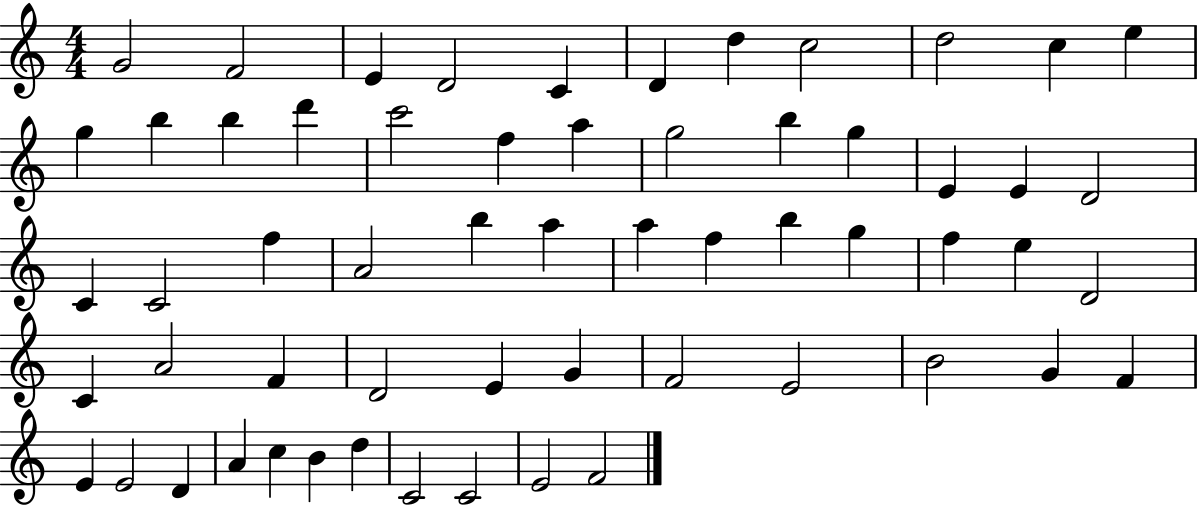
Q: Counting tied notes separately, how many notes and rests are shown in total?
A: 59